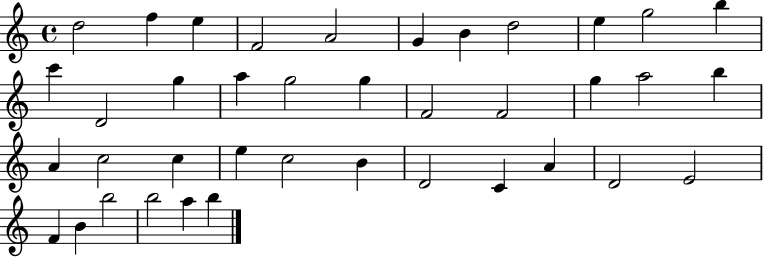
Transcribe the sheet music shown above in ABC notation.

X:1
T:
M:C
L:1/8
K:C
d4 f2 e2 | F4 A4 | G2 B2 d4 | e2 g4 b2 |
c'2 D4 g2 | a2 g4 g2 | F4 F4 | g2 a4 b2 |
A2 c4 c2 | e2 c4 B2 | D4 C2 A2 | D4 E4 |
F2 B2 b4 | b4 a2 b2 |]